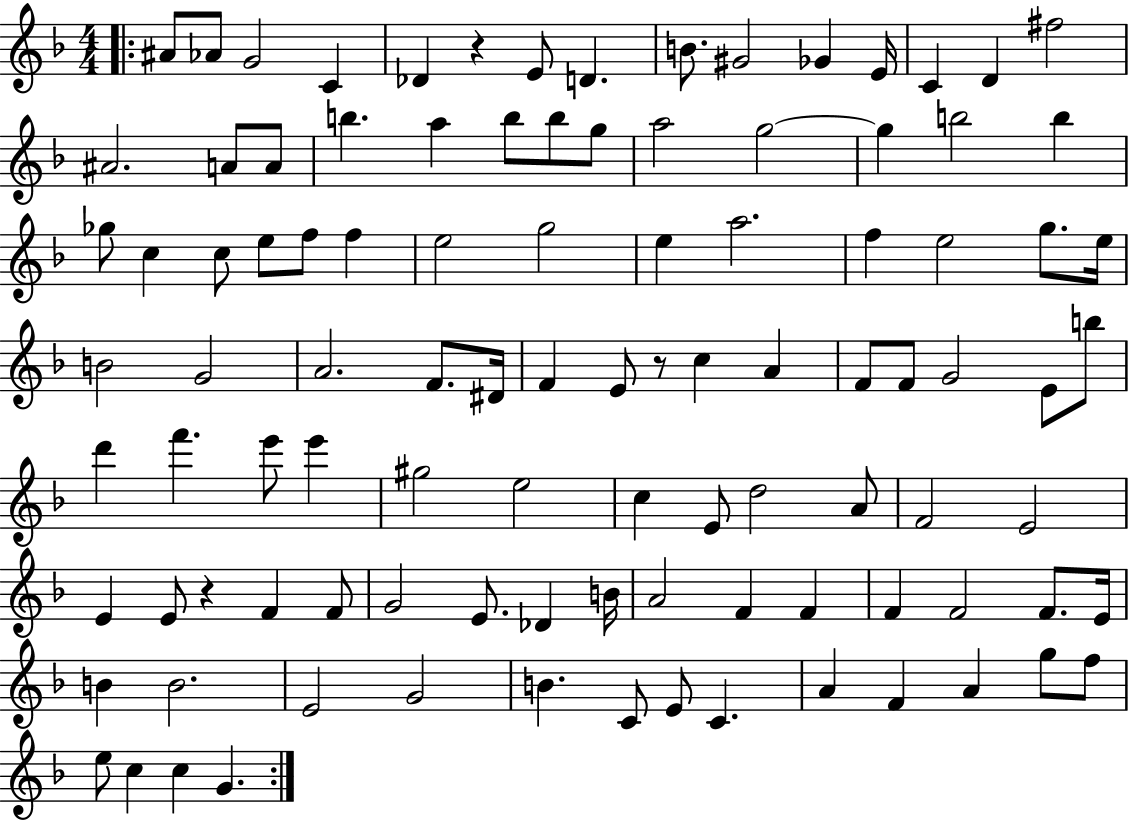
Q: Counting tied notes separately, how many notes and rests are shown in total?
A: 102